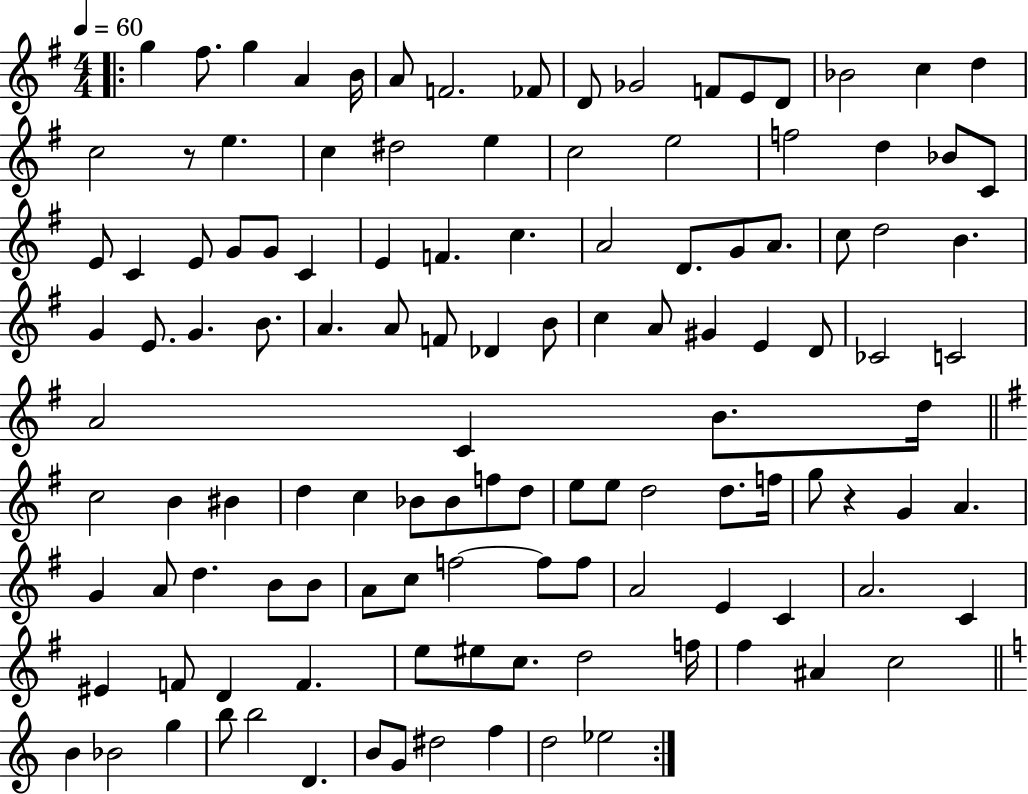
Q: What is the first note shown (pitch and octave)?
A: G5